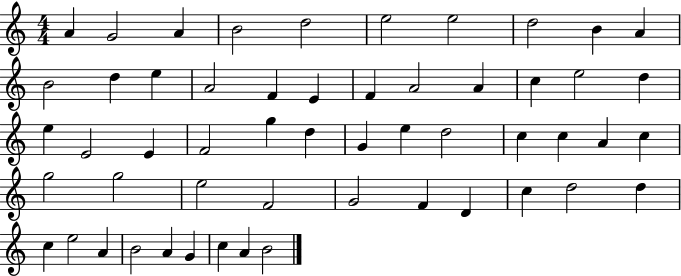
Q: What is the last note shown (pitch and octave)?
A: B4